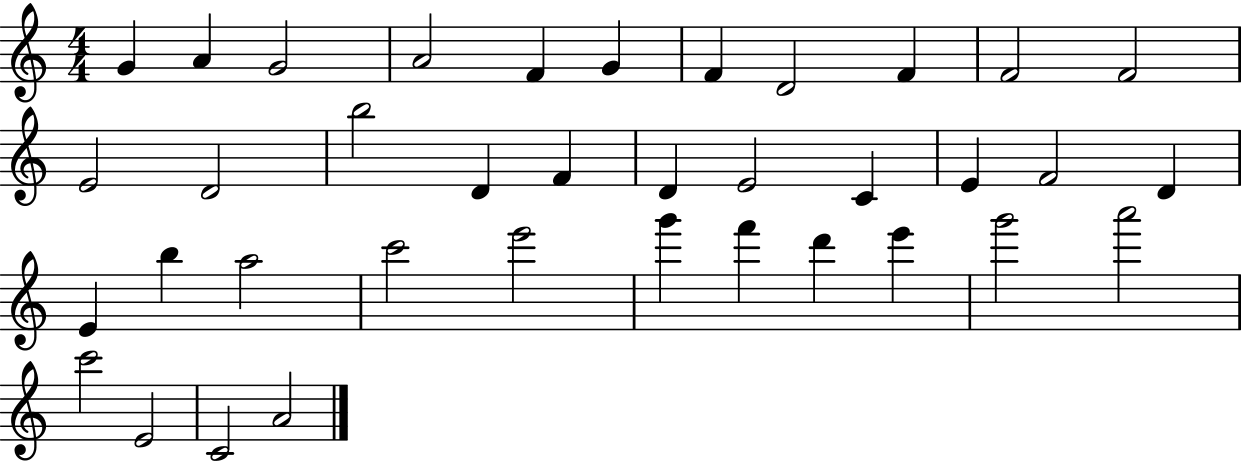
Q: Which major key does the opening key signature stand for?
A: C major